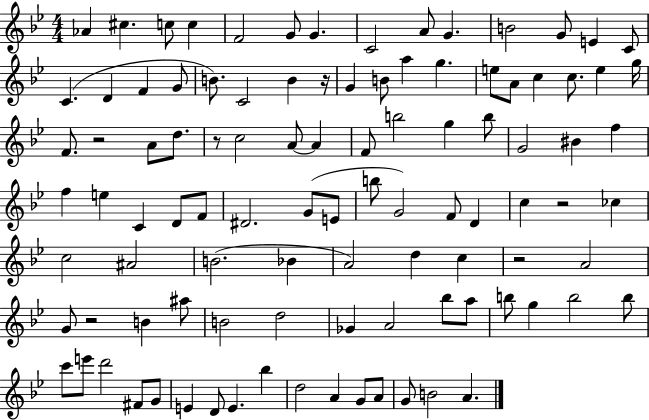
X:1
T:
M:4/4
L:1/8
K:Bb
_A2 ^c3 =c =c2 | F4 G G3 | C4 A G3 | =B4 G =E2 C |
(C3 D2 F2 G | =B3/2) C4 =B2 z/2 | G2 =B a2 g3 | =e A c2 c3/2 =e2 g/2 |
F3/2 z4 A d3/2 | z c4 A- A2 | F =b4 g2 =b | G4 ^B2 f2 |
f2 =e2 C2 D F | ^D6 (G =E | =b G4) F D2 | c2 z4 _c2 |
c4 ^A4 | (=B6 _B2 | A4) d2 c2 | z4 A4 |
G z4 =B2 ^a | =B4 d4 | _G2 A4 b a | =b g2 =b4 =b |
c' =e' d'4 ^F G | =E2 D =E3 b2 | d4 A2 G A | G =B4 A3 |]